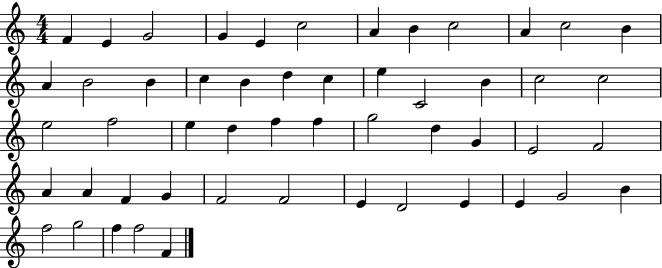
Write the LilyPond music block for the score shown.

{
  \clef treble
  \numericTimeSignature
  \time 4/4
  \key c \major
  f'4 e'4 g'2 | g'4 e'4 c''2 | a'4 b'4 c''2 | a'4 c''2 b'4 | \break a'4 b'2 b'4 | c''4 b'4 d''4 c''4 | e''4 c'2 b'4 | c''2 c''2 | \break e''2 f''2 | e''4 d''4 f''4 f''4 | g''2 d''4 g'4 | e'2 f'2 | \break a'4 a'4 f'4 g'4 | f'2 f'2 | e'4 d'2 e'4 | e'4 g'2 b'4 | \break f''2 g''2 | f''4 f''2 f'4 | \bar "|."
}